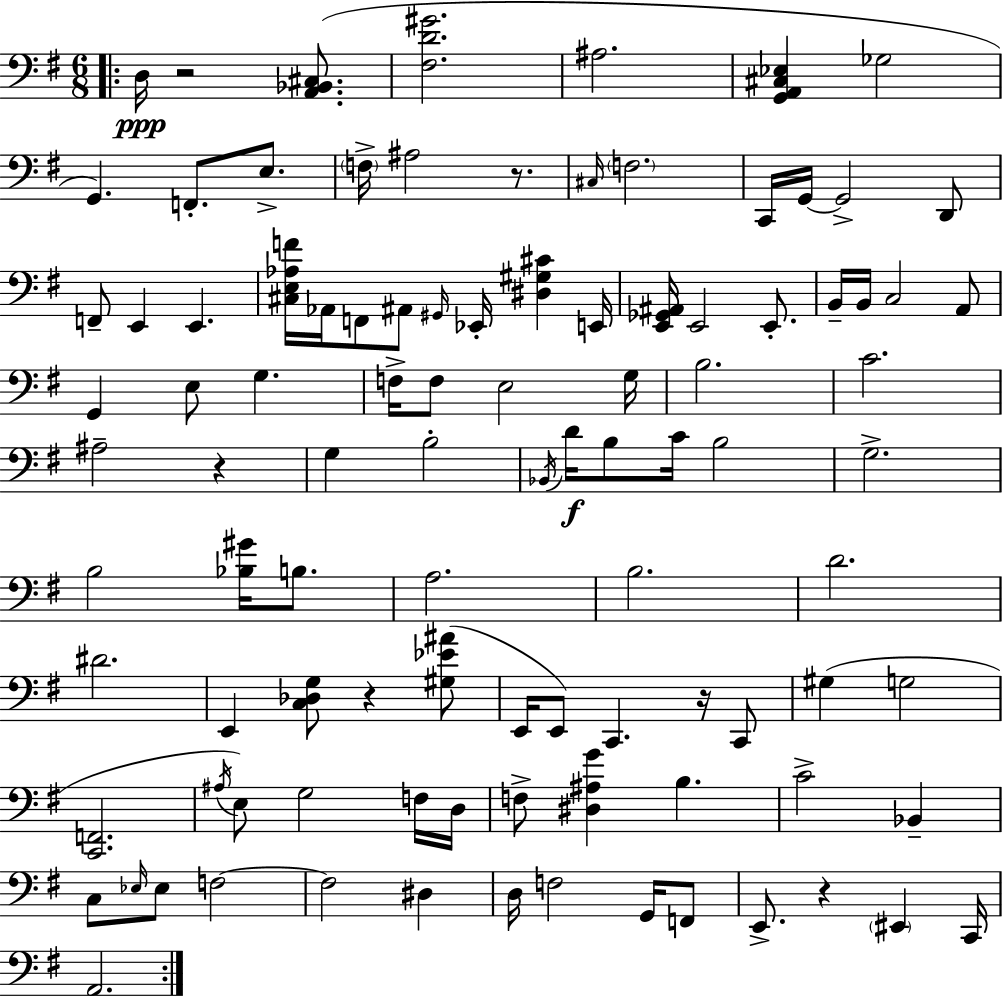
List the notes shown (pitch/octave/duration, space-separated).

D3/s R/h [A2,Bb2,C#3]/e. [F#3,D4,G#4]/h. A#3/h. [G2,A2,C#3,Eb3]/q Gb3/h G2/q. F2/e. E3/e. F3/s A#3/h R/e. {C#3/s} F3/h. C2/s G2/s G2/h D2/e F2/e E2/q E2/q. [C#3,E3,Ab3,F4]/s Ab2/s F2/e A#2/e {G#2/s} Eb2/s [D#3,G#3,C#4]/q E2/s [E2,Gb2,A#2]/s E2/h E2/e. B2/s B2/s C3/h A2/e G2/q E3/e G3/q. F3/s F3/e E3/h G3/s B3/h. C4/h. A#3/h R/q G3/q B3/h {Bb2/s} D4/s B3/e C4/s B3/h G3/h. B3/h [Bb3,G#4]/s B3/e. A3/h. B3/h. D4/h. D#4/h. E2/q [C3,Db3,G3]/e R/q [G#3,Eb4,A#4]/e E2/s E2/e C2/q. R/s C2/e G#3/q G3/h [C2,F2]/h. {A#3/s} E3/e G3/h F3/s D3/s F3/e [D#3,A#3,G4]/q B3/q. C4/h Bb2/q C3/e {Eb3/s} Eb3/e F3/h F3/h D#3/q D3/s F3/h G2/s F2/e E2/e. R/q E#2/q C2/s A2/h.